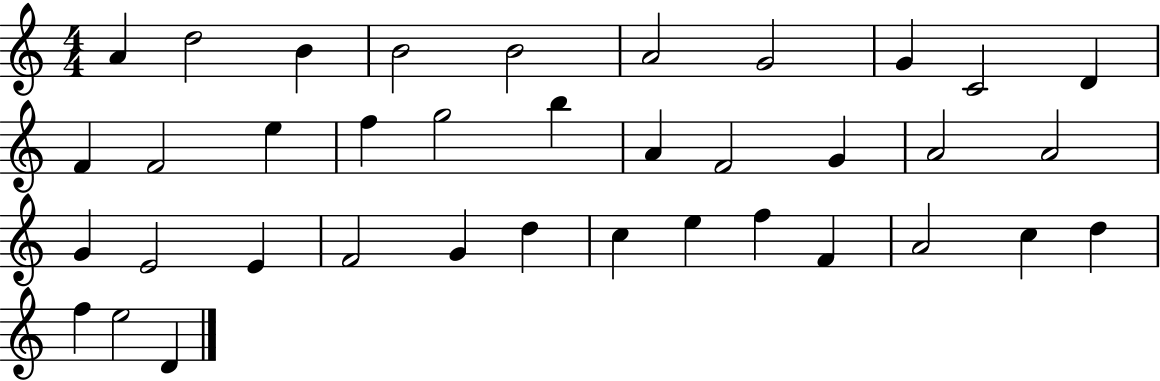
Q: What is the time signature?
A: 4/4